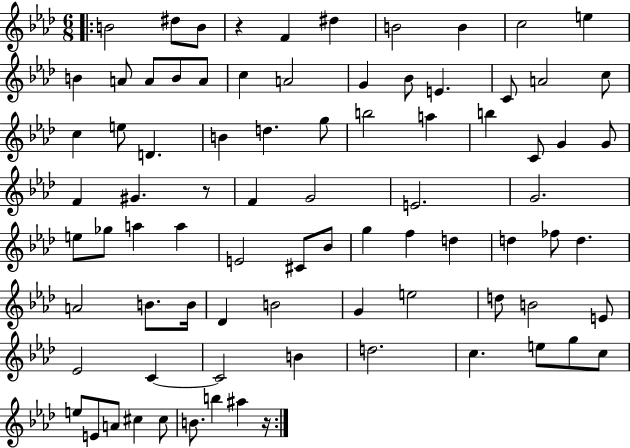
B4/h D#5/e B4/e R/q F4/q D#5/q B4/h B4/q C5/h E5/q B4/q A4/e A4/e B4/e A4/e C5/q A4/h G4/q Bb4/e E4/q. C4/e A4/h C5/e C5/q E5/e D4/q. B4/q D5/q. G5/e B5/h A5/q B5/q C4/e G4/q G4/e F4/q G#4/q. R/e F4/q G4/h E4/h. G4/h. E5/e Gb5/e A5/q A5/q E4/h C#4/e Bb4/e G5/q F5/q D5/q D5/q Fb5/e D5/q. A4/h B4/e. B4/s Db4/q B4/h G4/q E5/h D5/e B4/h E4/e Eb4/h C4/q C4/h B4/q D5/h. C5/q. E5/e G5/e C5/e E5/e E4/e A4/e C#5/q C#5/e B4/e. B5/q A#5/q R/s